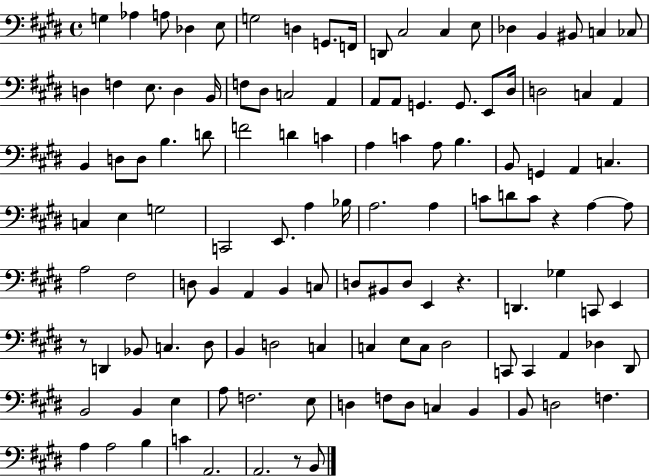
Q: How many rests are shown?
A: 4